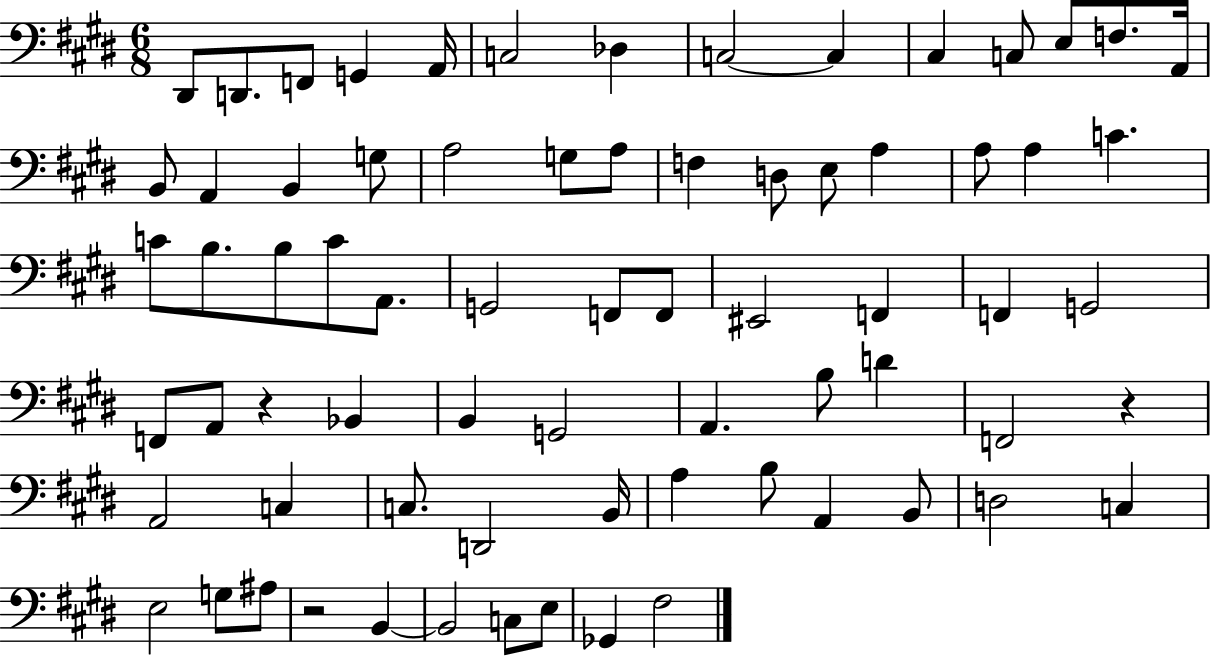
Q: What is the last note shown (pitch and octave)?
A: F#3